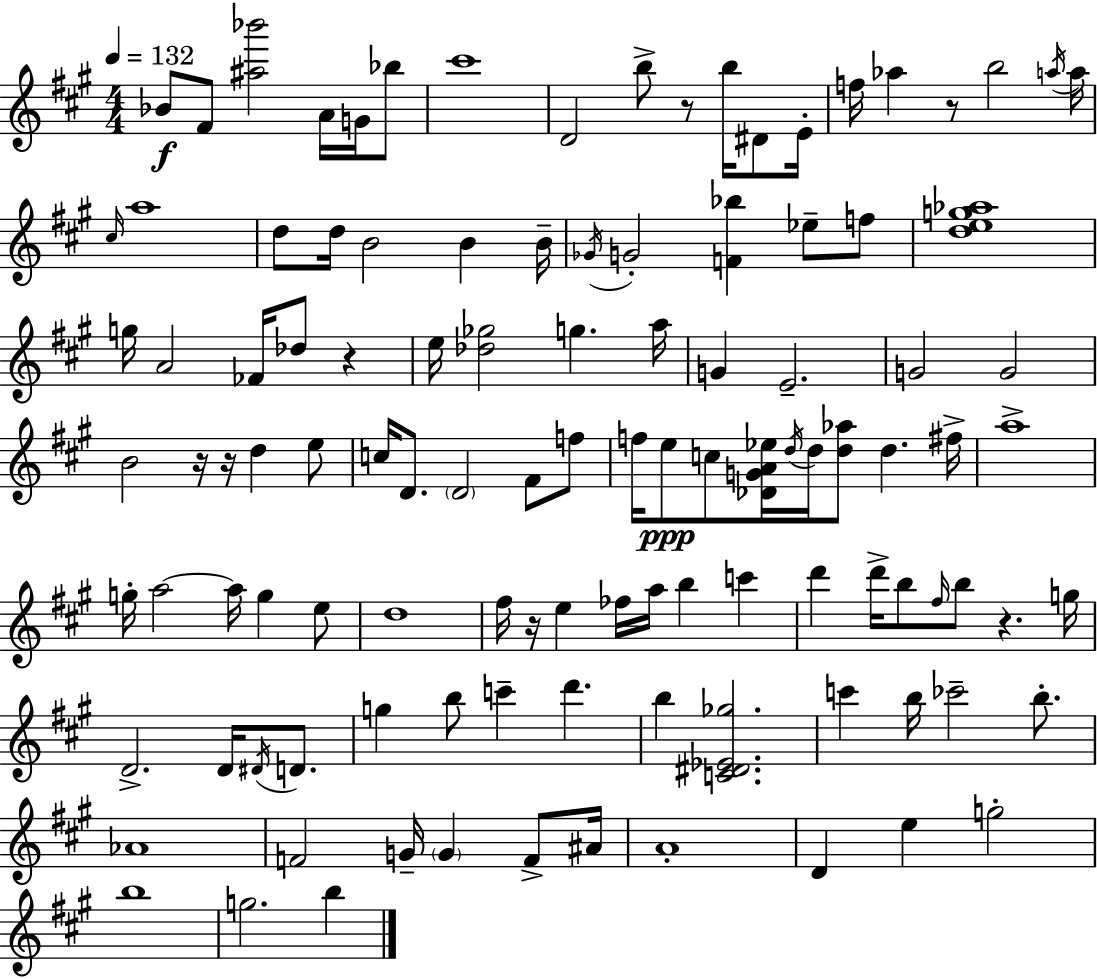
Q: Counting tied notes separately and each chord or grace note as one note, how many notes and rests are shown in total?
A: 112